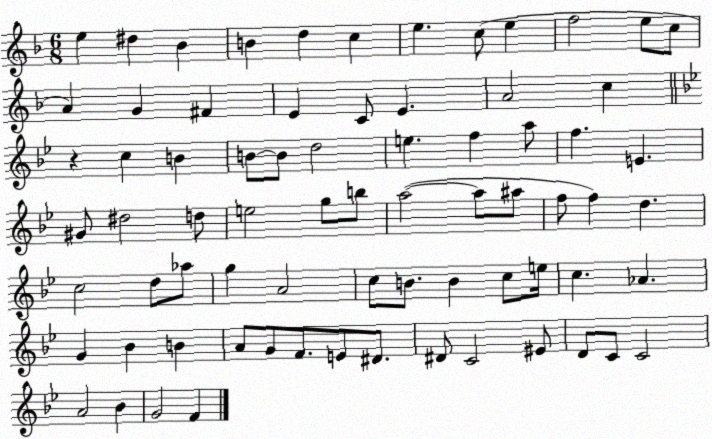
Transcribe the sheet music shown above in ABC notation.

X:1
T:
M:6/8
L:1/8
K:F
e2 ^d2 B2 | =B2 d2 c2 | e3 (c e2 | f4 e c |
A2) G2 ^F2 | E2 C E3 | A4 c2 ||
K:Bb
z2 c2 =B2 | =B- =B d4 | =e3 f2 a | f3 =E3 |
^G ^d4 =d | =e4 g =b | (a4- a ^a | f f2) d3 |
c4 d _a | g2 A4 | c =B3/2 =B2 c =e/2 | c3 _A3 |
G2 B2 =B2 | A G F3/2 =E ^D3/2 | ^D C4 ^E | D C C4 |
A4 B2 | G4 F2 |]